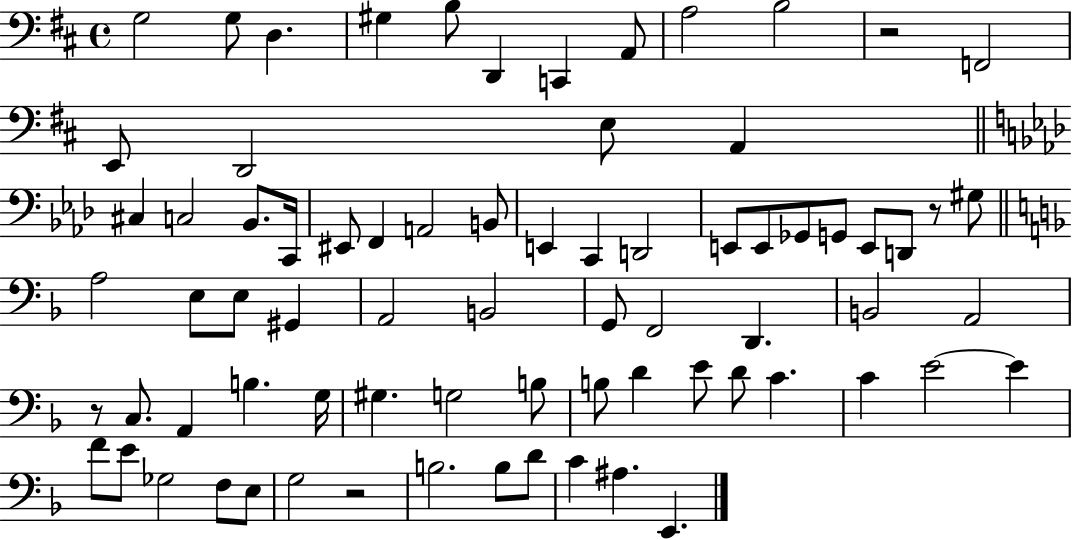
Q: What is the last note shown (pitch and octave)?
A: E2